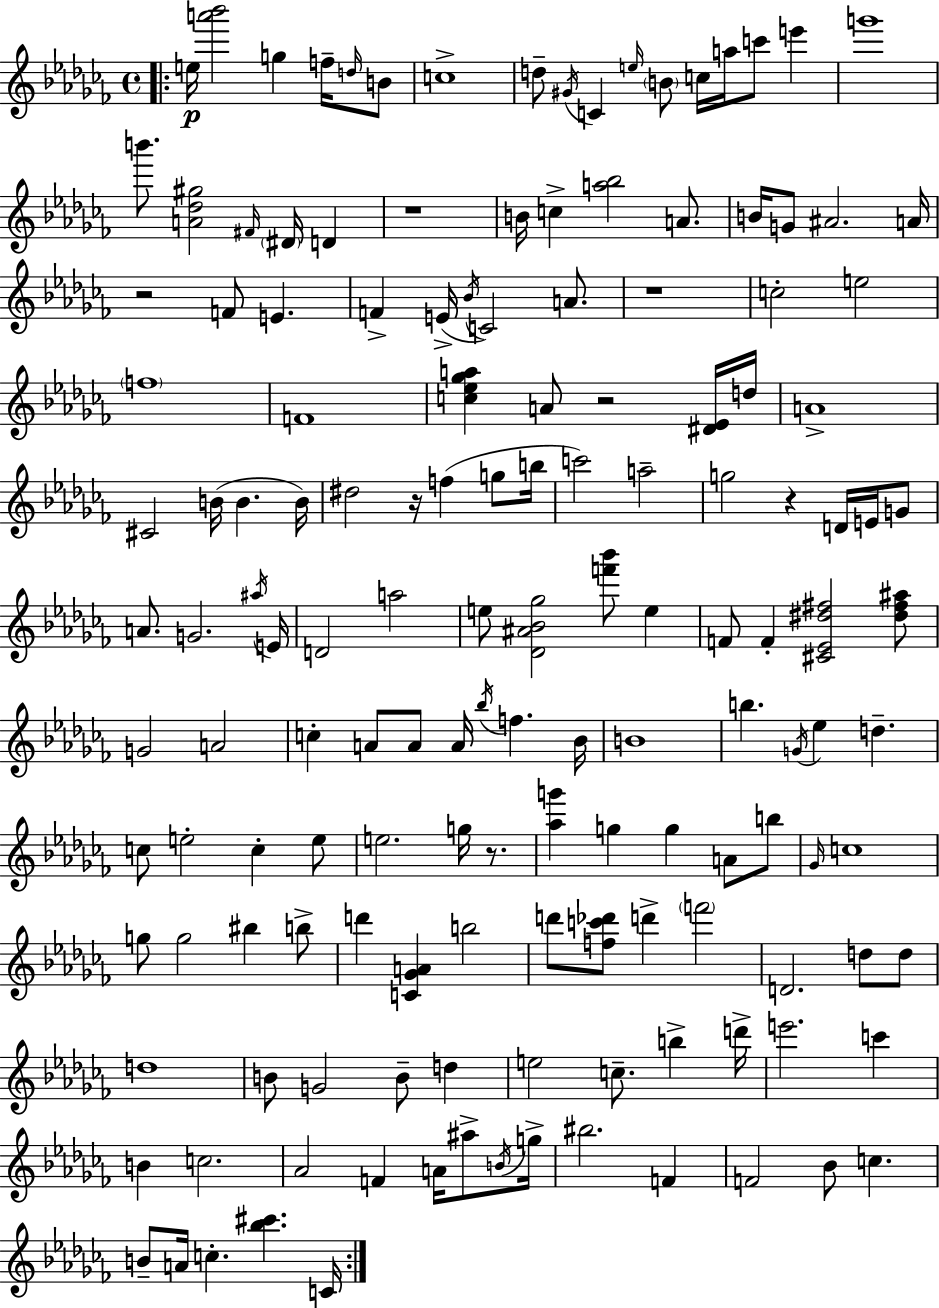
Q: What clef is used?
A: treble